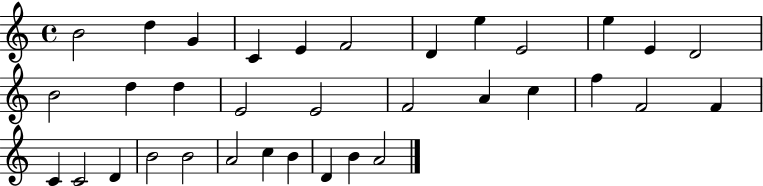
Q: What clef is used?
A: treble